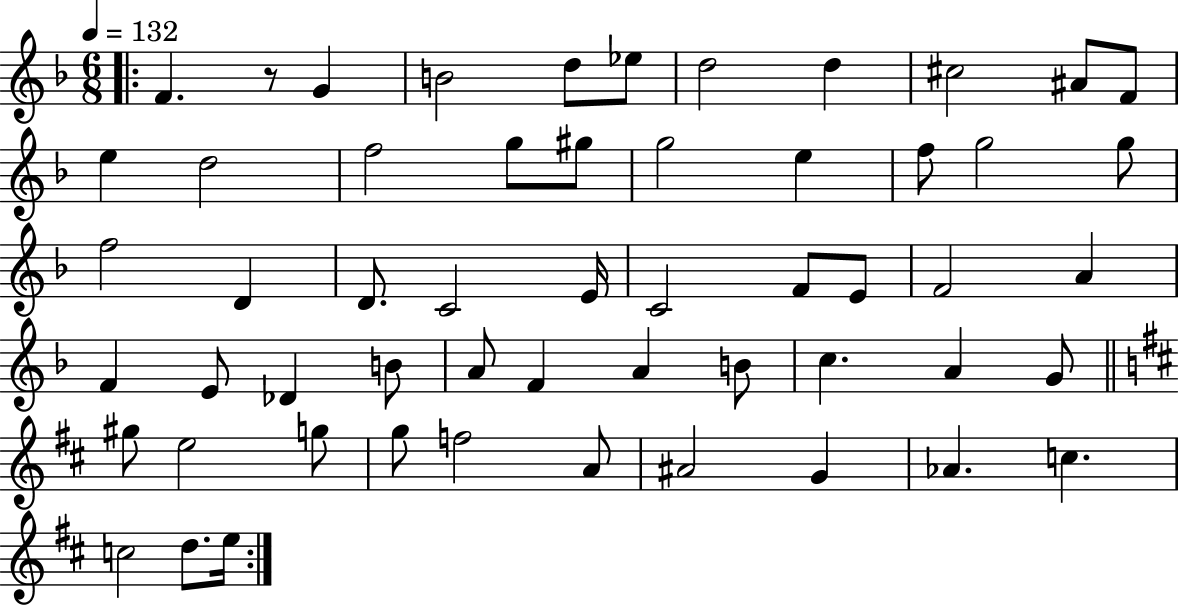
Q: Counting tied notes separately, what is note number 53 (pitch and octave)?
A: D5